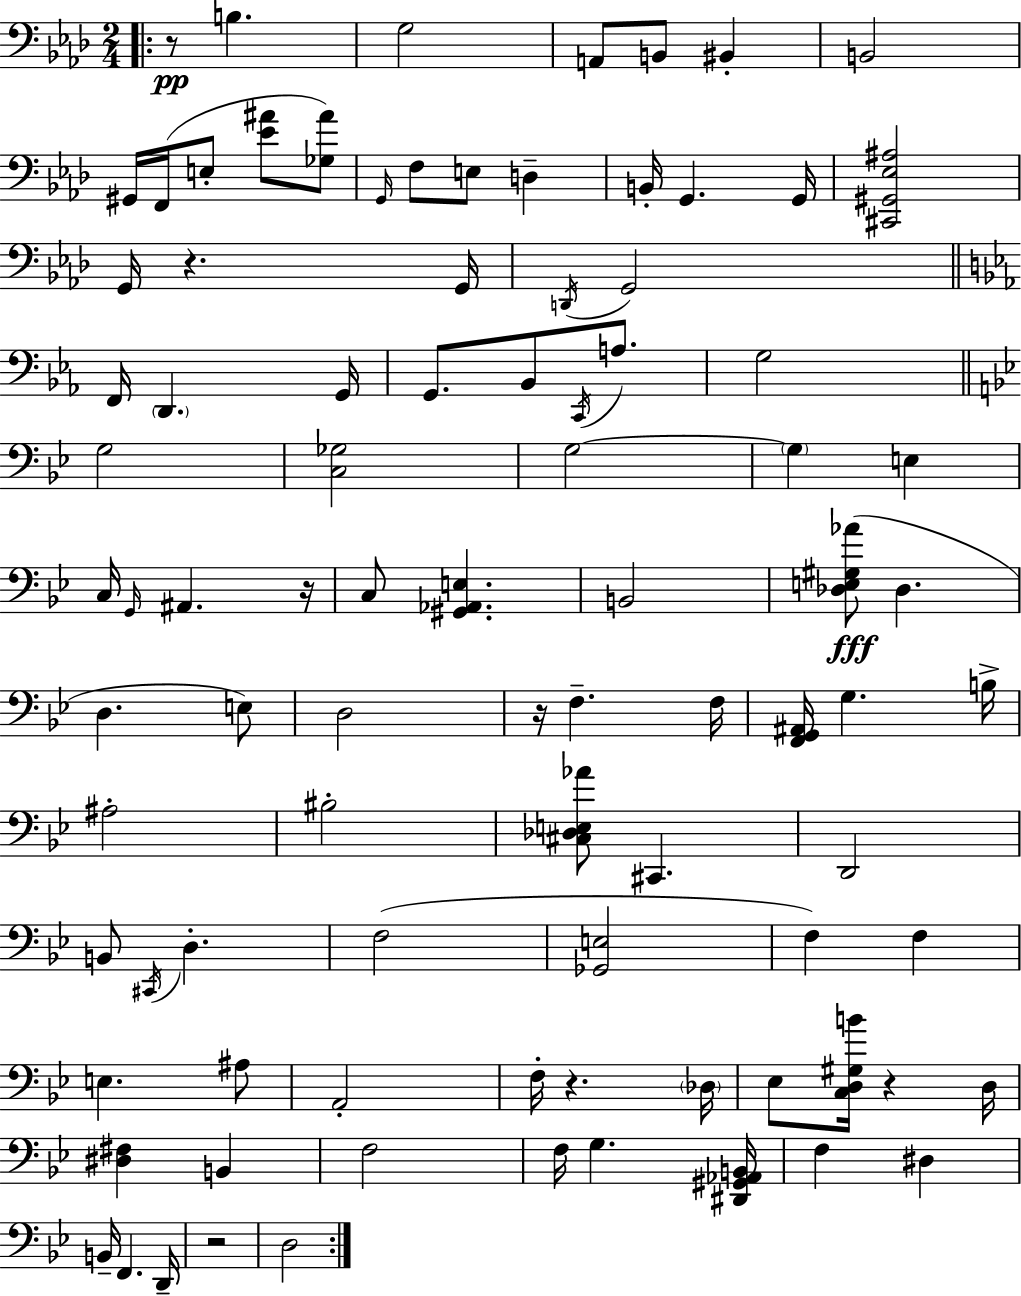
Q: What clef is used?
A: bass